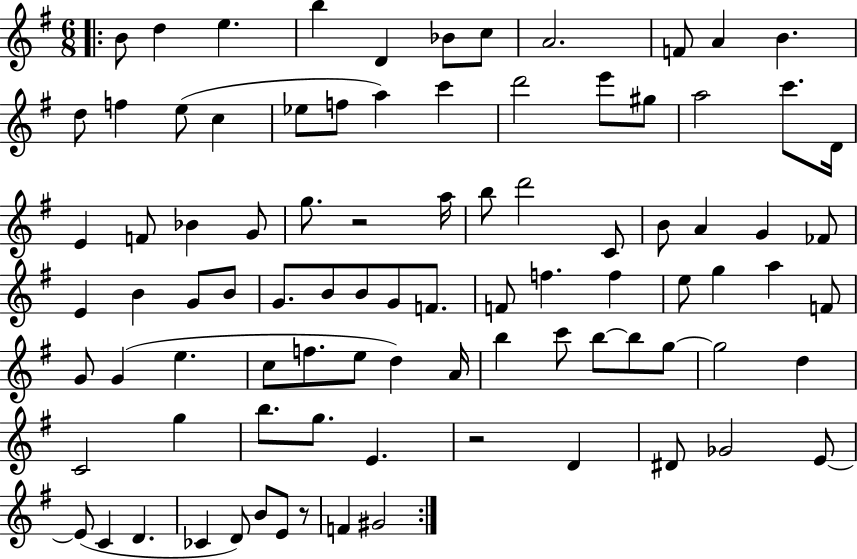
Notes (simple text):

B4/e D5/q E5/q. B5/q D4/q Bb4/e C5/e A4/h. F4/e A4/q B4/q. D5/e F5/q E5/e C5/q Eb5/e F5/e A5/q C6/q D6/h E6/e G#5/e A5/h C6/e. D4/s E4/q F4/e Bb4/q G4/e G5/e. R/h A5/s B5/e D6/h C4/e B4/e A4/q G4/q Fb4/e E4/q B4/q G4/e B4/e G4/e. B4/e B4/e G4/e F4/e. F4/e F5/q. F5/q E5/e G5/q A5/q F4/e G4/e G4/q E5/q. C5/e F5/e. E5/e D5/q A4/s B5/q C6/e B5/e B5/e G5/e G5/h D5/q C4/h G5/q B5/e. G5/e. E4/q. R/h D4/q D#4/e Gb4/h E4/e E4/e C4/q D4/q. Cb4/q D4/e B4/e E4/e R/e F4/q G#4/h